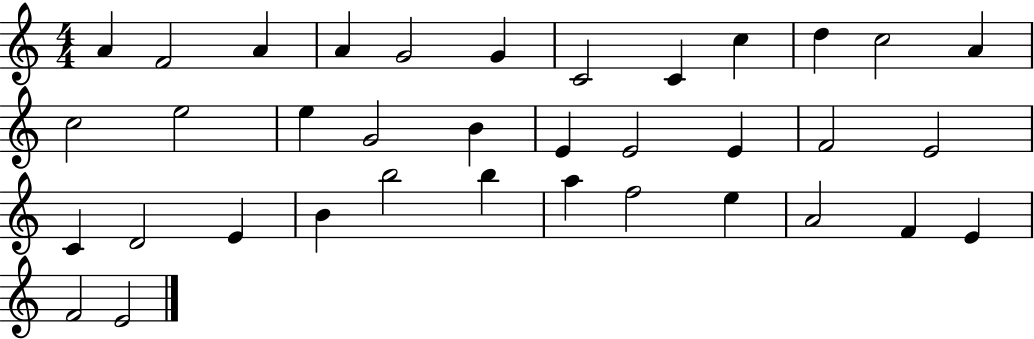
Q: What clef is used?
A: treble